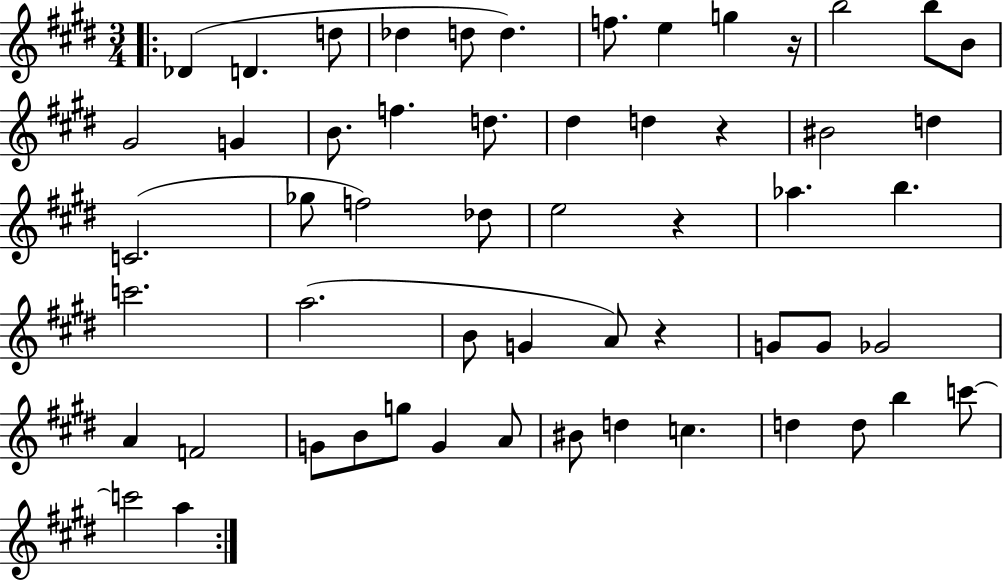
{
  \clef treble
  \numericTimeSignature
  \time 3/4
  \key e \major
  \repeat volta 2 { \bar ".|:" des'4( d'4. d''8 | des''4 d''8 d''4.) | f''8. e''4 g''4 r16 | b''2 b''8 b'8 | \break gis'2 g'4 | b'8. f''4. d''8. | dis''4 d''4 r4 | bis'2 d''4 | \break c'2.( | ges''8 f''2) des''8 | e''2 r4 | aes''4. b''4. | \break c'''2. | a''2.( | b'8 g'4 a'8) r4 | g'8 g'8 ges'2 | \break a'4 f'2 | g'8 b'8 g''8 g'4 a'8 | bis'8 d''4 c''4. | d''4 d''8 b''4 c'''8~ | \break c'''2 a''4 | }
}